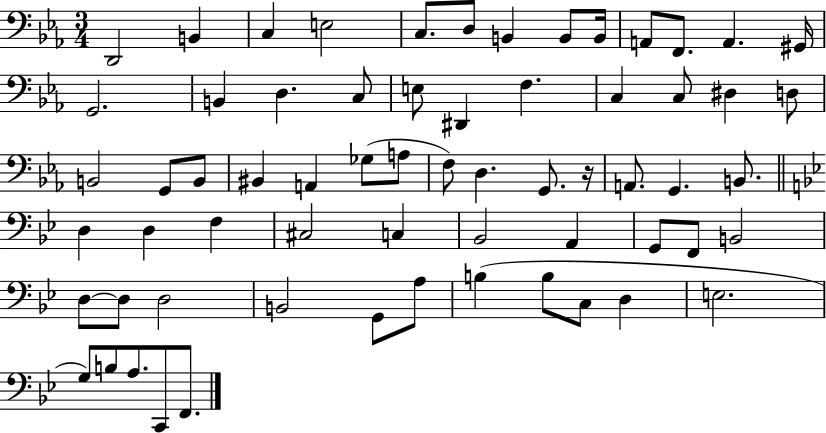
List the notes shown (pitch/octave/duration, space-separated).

D2/h B2/q C3/q E3/h C3/e. D3/e B2/q B2/e B2/s A2/e F2/e. A2/q. G#2/s G2/h. B2/q D3/q. C3/e E3/e D#2/q F3/q. C3/q C3/e D#3/q D3/e B2/h G2/e B2/e B#2/q A2/q Gb3/e A3/e F3/e D3/q. G2/e. R/s A2/e. G2/q. B2/e. D3/q D3/q F3/q C#3/h C3/q Bb2/h A2/q G2/e F2/e B2/h D3/e D3/e D3/h B2/h G2/e A3/e B3/q B3/e C3/e D3/q E3/h. G3/e B3/e A3/e. C2/e F2/e.